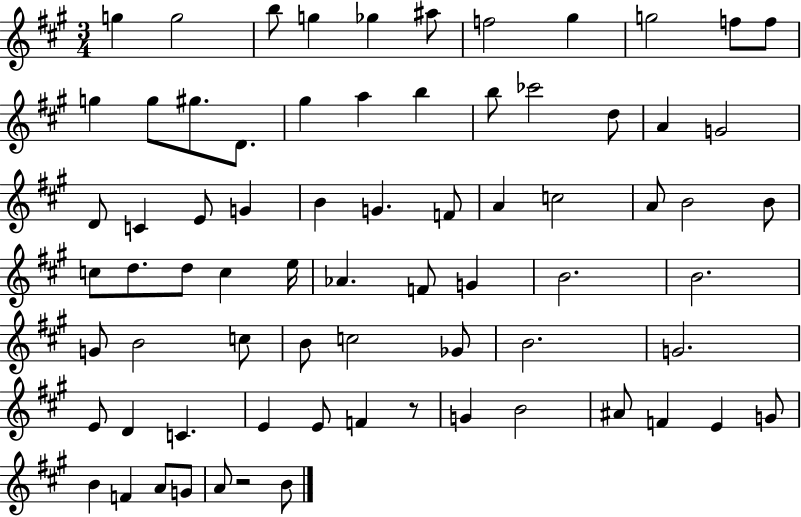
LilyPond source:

{
  \clef treble
  \numericTimeSignature
  \time 3/4
  \key a \major
  g''4 g''2 | b''8 g''4 ges''4 ais''8 | f''2 gis''4 | g''2 f''8 f''8 | \break g''4 g''8 gis''8. d'8. | gis''4 a''4 b''4 | b''8 ces'''2 d''8 | a'4 g'2 | \break d'8 c'4 e'8 g'4 | b'4 g'4. f'8 | a'4 c''2 | a'8 b'2 b'8 | \break c''8 d''8. d''8 c''4 e''16 | aes'4. f'8 g'4 | b'2. | b'2. | \break g'8 b'2 c''8 | b'8 c''2 ges'8 | b'2. | g'2. | \break e'8 d'4 c'4. | e'4 e'8 f'4 r8 | g'4 b'2 | ais'8 f'4 e'4 g'8 | \break b'4 f'4 a'8 g'8 | a'8 r2 b'8 | \bar "|."
}